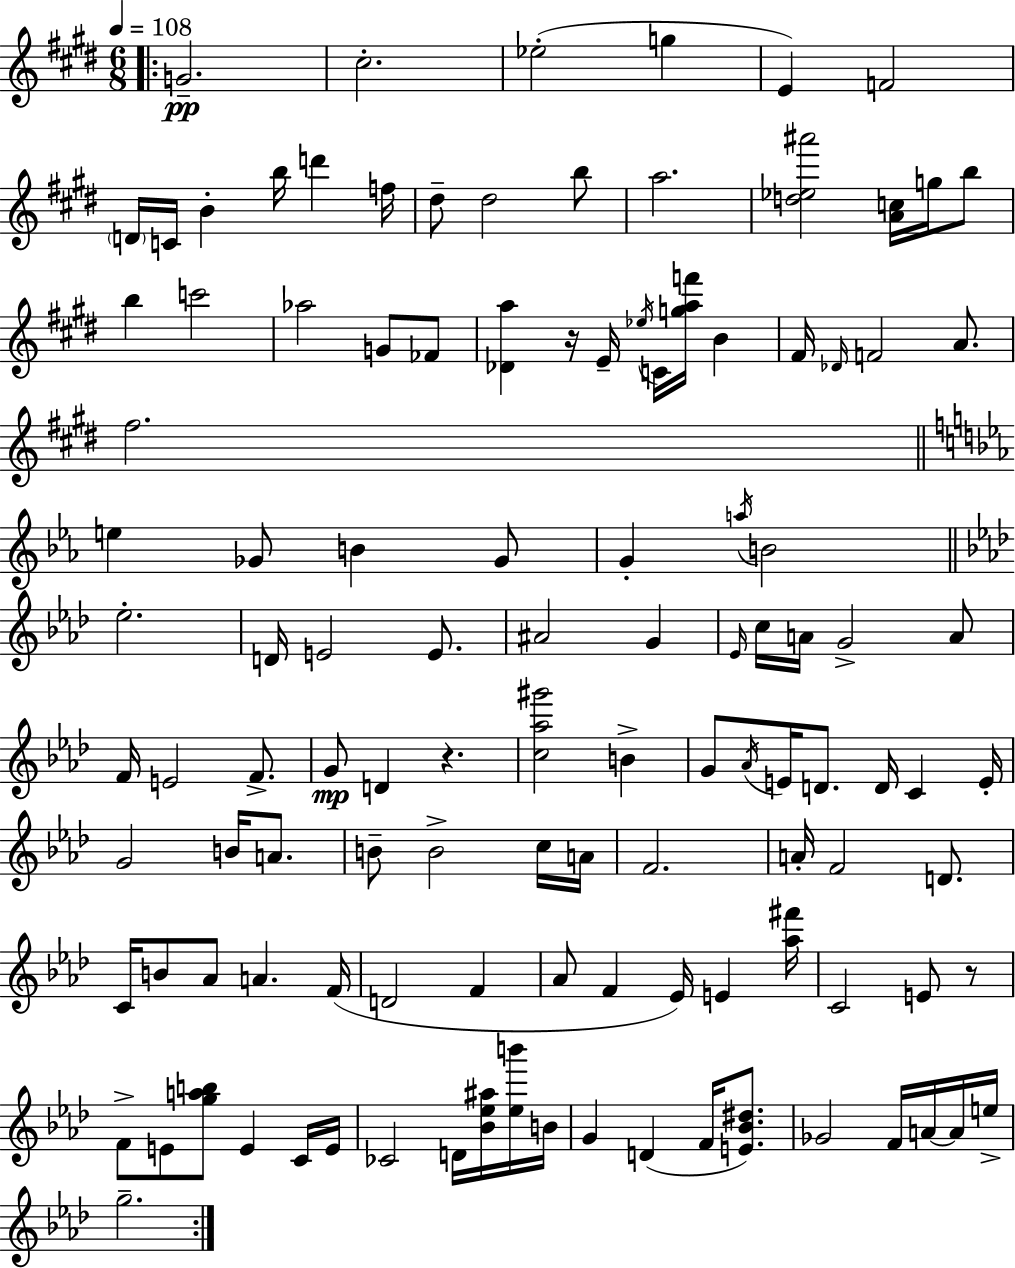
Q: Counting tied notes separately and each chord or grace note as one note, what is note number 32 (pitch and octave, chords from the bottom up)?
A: F#4